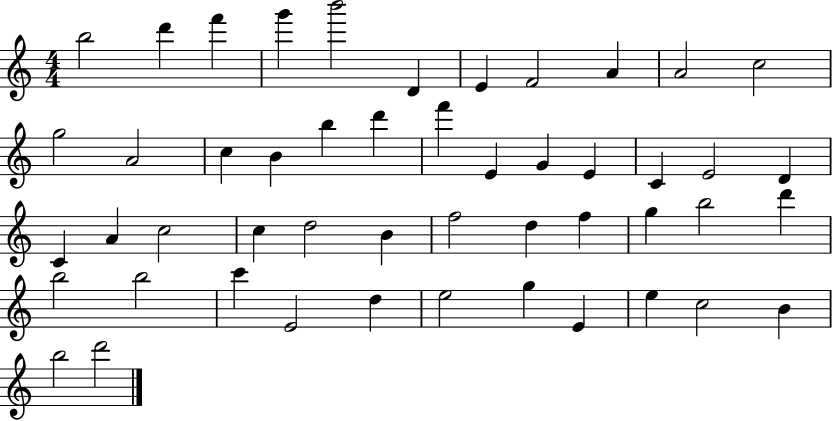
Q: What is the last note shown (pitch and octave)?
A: D6